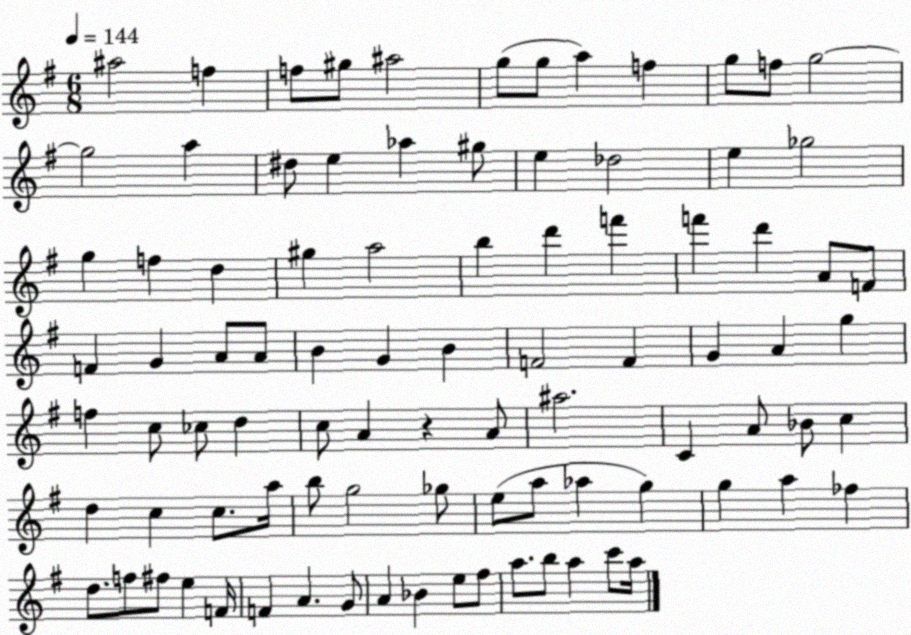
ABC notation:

X:1
T:
M:6/8
L:1/8
Q:1/4=144
K:G
^a4 =f2 | =f ^g ^a4 | (g g a2) =f2 | g =f g4- |
g4 a2 | ^d e2 _a2 ^g | e2 _d4 | e2 _g4 |
g2 =f2 d2 | ^g2 a4 | b2 d'2 =f'2 | =f'2 d'2 A =F |
=F2 G2 A A | B2 G2 B2 | =F4 =F2 | G2 A2 g2 |
=f2 c _c d2 | c A2 z2 A | ^a6 | C2 A _B c2 |
d2 c2 c3/2 a/2 | b g4 _g | (e a _a2 g2) | g2 a2 _f2 |
d3/2 =f ^f e2 =F/2 | =F2 A3 G | A2 _B2 e f | a3/2 b a2 c' a/2 |]